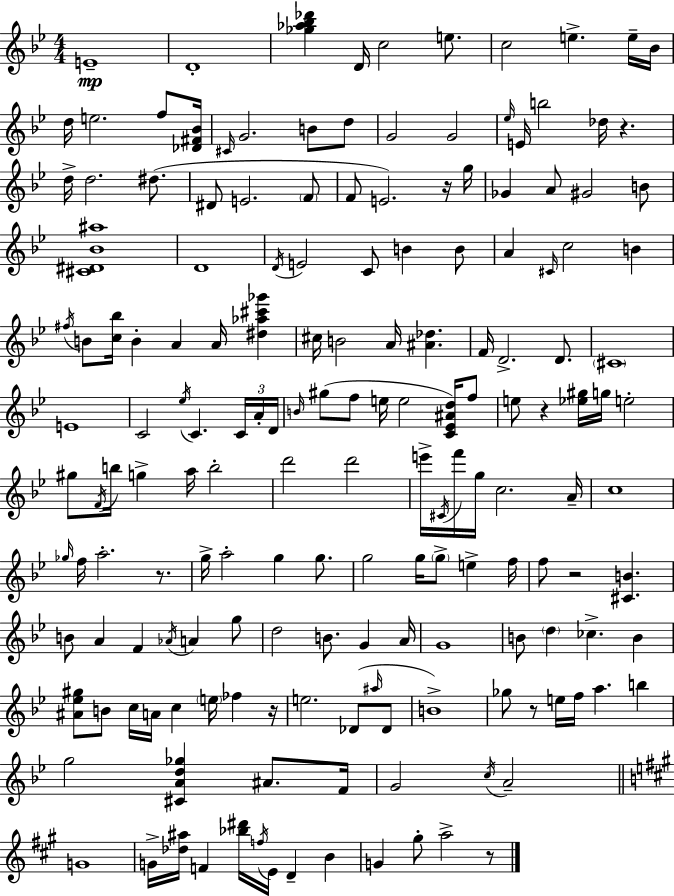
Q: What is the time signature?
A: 4/4